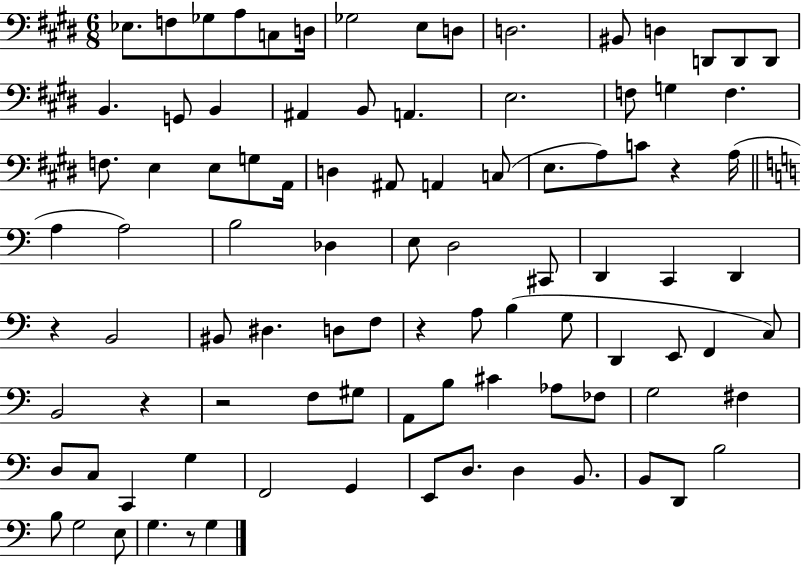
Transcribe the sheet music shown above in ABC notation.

X:1
T:
M:6/8
L:1/8
K:E clef=bass
_E,3/2 =F, _G, A, =C, =D,/2 | _G,4 E, =D, | =D,6 | ^B,, =D,2 =D,, =D,, =D,, |
B,,3 =G,, B,,2 | ^A,,2 B,, =A,,3 | E,6 | =F, =G,2 =F,3 |
=F,3/2 E,2 E, =G, A,,/2 | =D,2 ^A,, =A,,2 (=C, | E,3/2 A,) =C z2 (A,/2 ||
K:C clef=bass
A,2 A,4) | B,4 _D,2 | E, D,4 ^C,, | D,,2 C,,2 D,,2 |
z2 B,,4 | ^B,, ^D,3 =D, F, | z2 A, (B,2 G, | D,,2 E,, F,,2 C,) |
B,,4 z2 | z4 F, ^G, | A,, B, ^C2 _A, _F, | G,4 ^F,2 |
D, C, C,,2 G,2 | F,,4 G,,2 | E,, D,3/2 D,2 B,,3/2 | B,, D,, B,4 |
B, G,4 E, | G,3 z G,2 |]